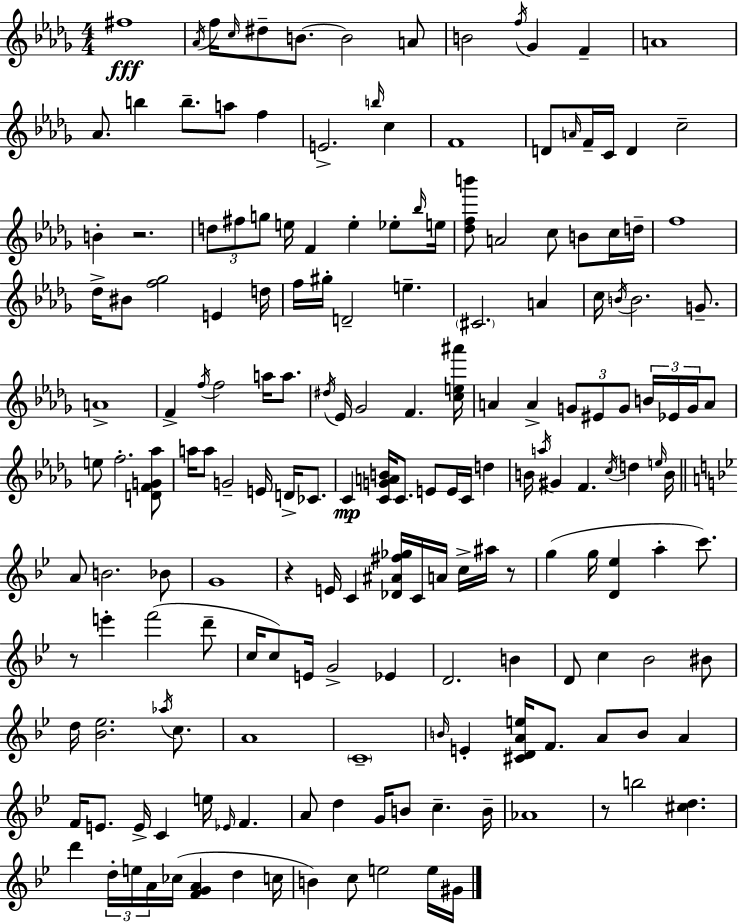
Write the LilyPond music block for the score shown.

{
  \clef treble
  \numericTimeSignature
  \time 4/4
  \key bes \minor
  fis''1\fff | \acciaccatura { aes'16 } f''16 \grace { c''16 } dis''8-- b'8.~ b'2 a'8 | b'2 \acciaccatura { f''16 } ges'4 f'4-- | a'1 | \break aes'8. b''4 b''8.-- a''8 f''4 | e'2.-> \grace { b''16 } c''4 | f'1 | d'8 \grace { a'16 } f'16-- c'16 d'4 c''2-- | \break b'4-. r2. | \tuplet 3/2 { d''8 fis''8 g''8 } e''16 f'4 e''4-. ees''8-. \grace { bes''16 } e''16 | <des'' f'' b'''>8 a'2 c''8 b'8 c''16 d''16-- | f''1 | \break des''16-> bis'8 <f'' ges''>2 e'4 d''16 | f''16 gis''16-. d'2-- e''4.-- | \parenthesize cis'2. a'4 | c''16 \acciaccatura { b'16 } b'2. g'8.-- | \break a'1-> | f'4-> \acciaccatura { f''16 } f''2 a''16 a''8. | \acciaccatura { dis''16 } ees'16 ges'2 f'4. <c'' e'' ais'''>16 | a'4 a'4-> \tuplet 3/2 { g'8 eis'8 g'8 } \tuplet 3/2 { b'16 ees'16 g'16 } a'8 | \break e''8 f''2.-. <d' f' g' aes''>8 | a''16 a''8 g'2-- e'16 d'16-> ces'8. | c'4\mp <c' g' a' b'>16 c'8. e'8 e'16 c'16 d''4 | b'16 \acciaccatura { a''16 } gis'4 f'4. \acciaccatura { c''16 } d''4 \grace { e''16 } b'16 | \break \bar "||" \break \key g \minor a'8 b'2. bes'8 | g'1 | r4 e'16 c'4 <des' ais' fis'' ges''>16 c'16 a'16 c''16-> ais''16 r8 | g''4( g''16 <d' ees''>4 a''4-. c'''8.) | \break r8 e'''4-. f'''2( d'''8-- | c''16 c''8) e'16 g'2-> ees'4 | d'2. b'4 | d'8 c''4 bes'2 bis'8 | \break d''16 <bes' ees''>2. \acciaccatura { aes''16 } c''8. | a'1 | \parenthesize c'1-- | \grace { b'16 } e'4-. <cis' d' a' e''>16 f'8. a'8 b'8 a'4 | \break f'16 e'8. e'16-> c'4 e''16 \grace { ees'16 } f'4. | a'8 d''4 g'16 b'8 c''4.-- b'16-- | aes'1 | r8 b''2 <cis'' d''>4. | \break d'''4 \tuplet 3/2 { d''16-. e''16 a'16 } ces''16( <f' g' a'>4 d''4 c''16 | b'4) c''8 e''2 e''16 gis'16 | \bar "|."
}